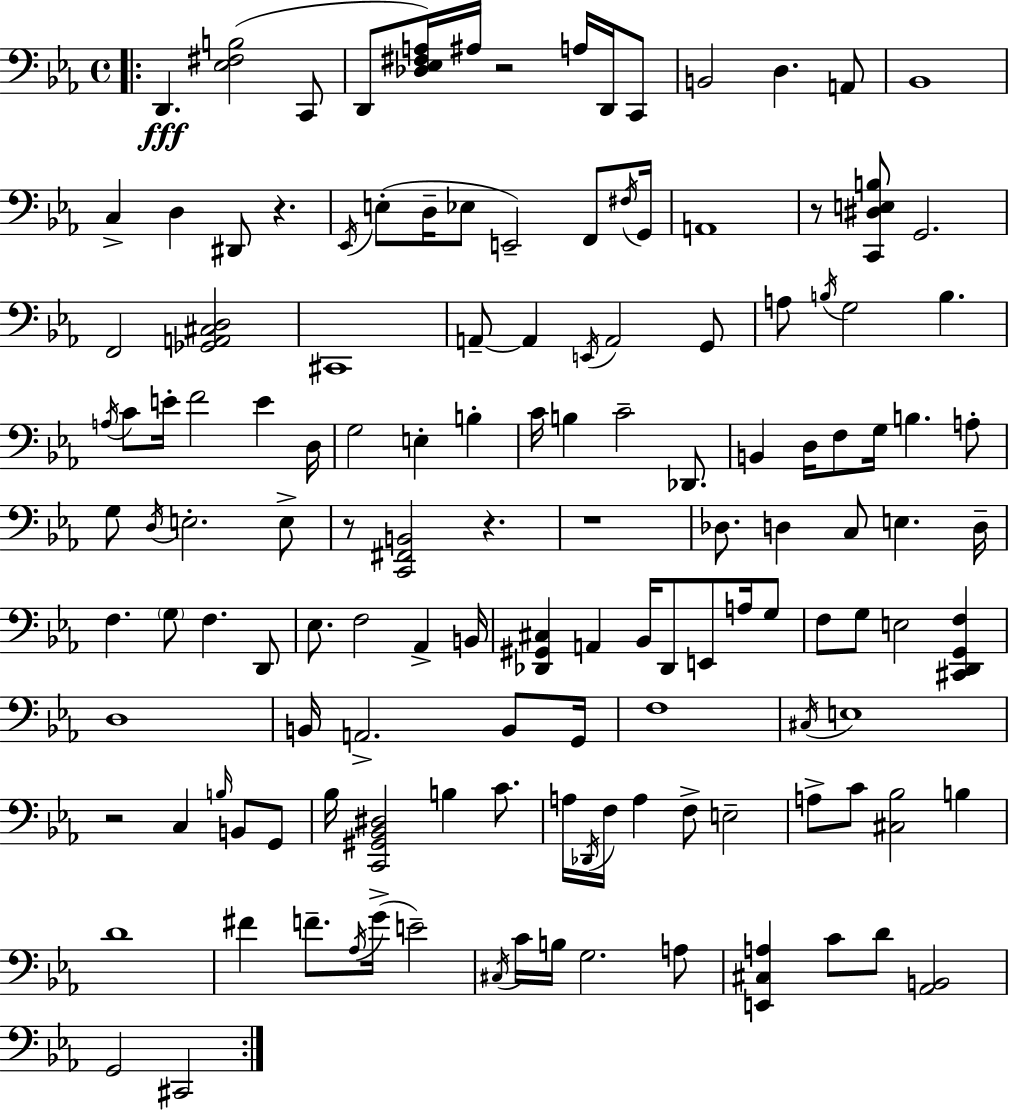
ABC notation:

X:1
T:
M:C
L:1/8
K:Eb clef=bass
|: !fff!D,,3 ([E,^F,=B,]4 C,, | D,, [_D,E,^F,=A,]/2) ^A,/2 z4 =A,/2 =D,,/2 C,, | =B,,4 D,3 =A,, | B,,8 |
!accent!C,2 D,2 ^D,, z3 | {/E,,/2} (.=E, !tenuto!D,/2 _E, !tenuto!=E,,4) F,, {/^F,/2} G,,/2 | =A,,8 | z [C,,^D,=E,=B,] G,,6 |
F,,4 [_G,,=A,,^C,D,]4 | ^C,,8 | !tenuto!=A,,- =A,,2 {/=E,,/2} =A,,4 G,, | =A, {/=B,/2} G,4 =B,3 |
{/=A,/2} C .=E/2 F4 =E2 D,/2 | G,4 .=E,2 .=B,2 | C/2 =B,2 !tenuto!C4 _D,,3/2 | =B,,2 D,/2 F, G,/2 =B,3 .=A, |
G, {/D,/2} .=E,6 !accent!=E, | z [C,,^F,,=B,,]4 z3 | z8 | _D,3/2 =D,2 C, =E,3 !tenuto!=D,/2 |
F,3 G, F,3 D,, | E,3/2 F,4 !accent!A,,2 =B,,/2 | [_D,,^G,,^C,]2 =A,,2 B,,/2 _D,, =E,, =A,/2 =G, | F, G, =E,4 [^C,,D,,G,,F,]2 |
D,8 | =B,,/2 !accent!=A,,6 =B,, G,,/2 | F,8 | {/^C,/2} =E,8 |
z4 C,2 {=B,/2} =B,, G,, | B,/2 [C,,^G,,B,,^D,]4 =B,2 C3/2 | =A,/2 {/_D,,/2} F,/2 =A,2 !accent!F, !tenuto!=E,4 | !accent!=A, C [^C,B,]4 =B,2 |
D8 | ^F2 !tenuto!=F3/2 {/A,/2} (!accent!G/2 !tenuto!=E4) | {/^C,/2} =C/2 =B,/2 G,6 =A, | [=E,,^C,=A,]2 =C D [_A,,=B,,]4 |
G,,4 ^C,,4 :|